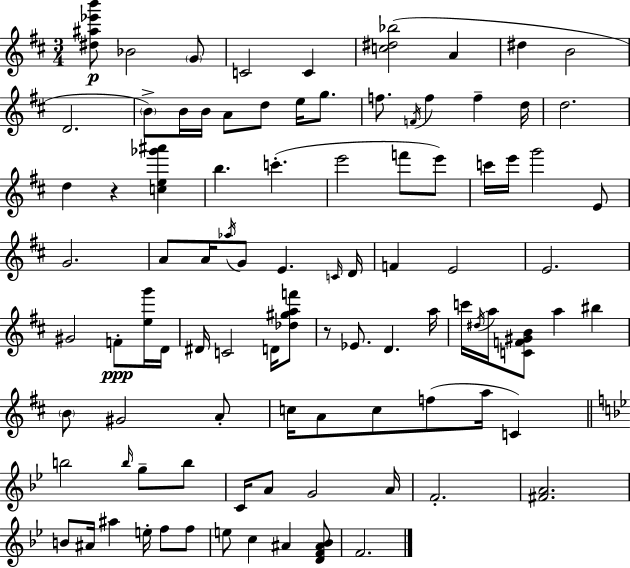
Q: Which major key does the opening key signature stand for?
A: D major